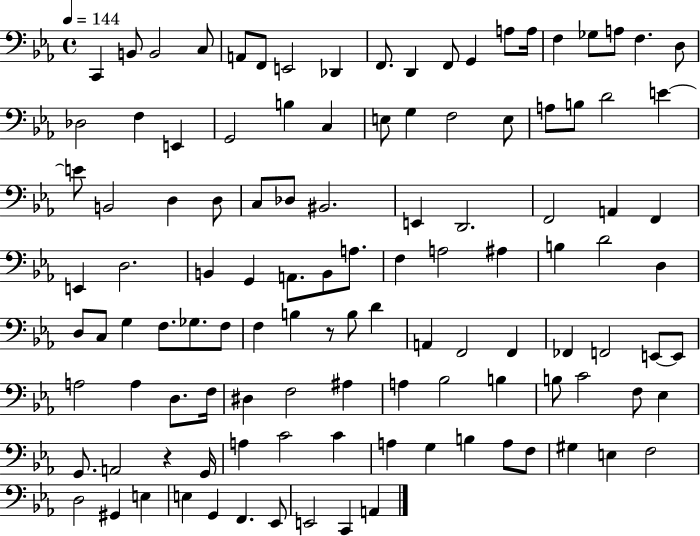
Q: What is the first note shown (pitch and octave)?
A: C2